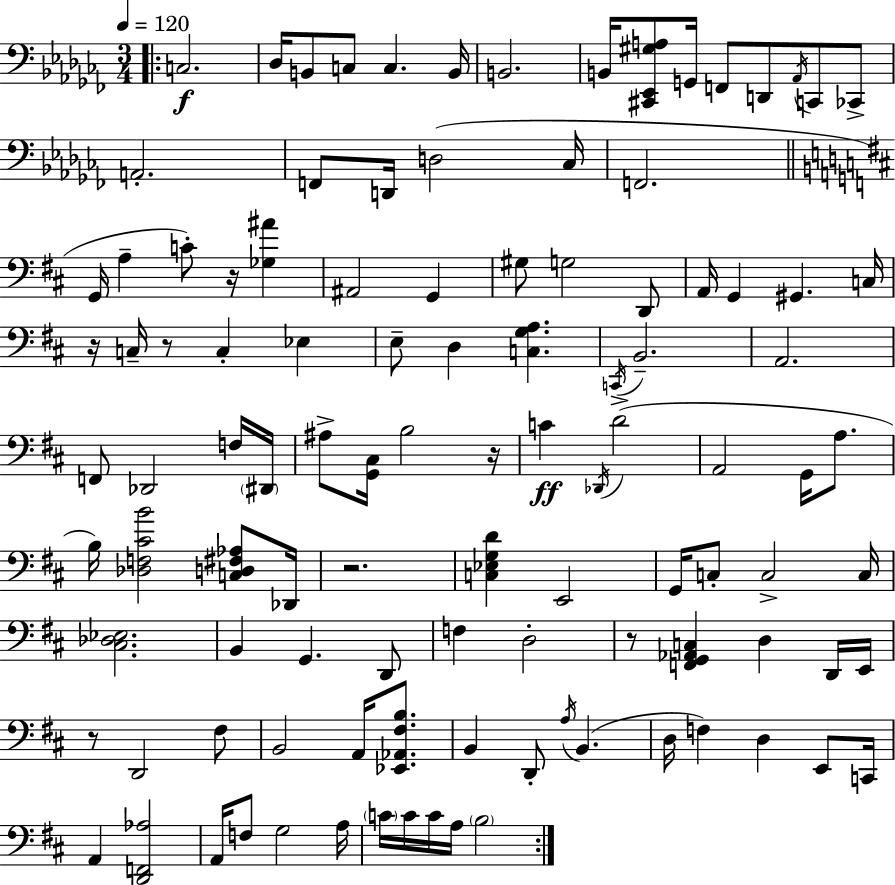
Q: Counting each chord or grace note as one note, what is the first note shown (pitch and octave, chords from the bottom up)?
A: C3